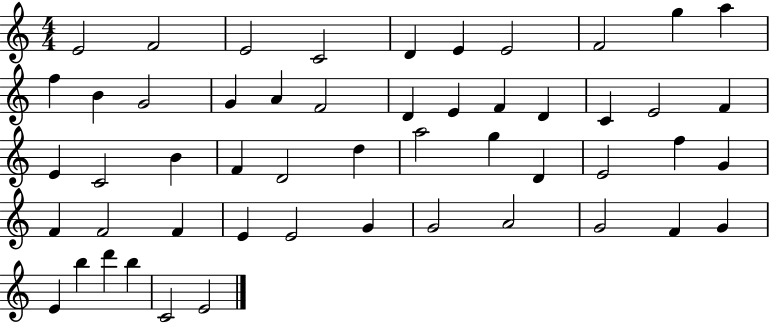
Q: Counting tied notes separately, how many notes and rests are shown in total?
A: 52